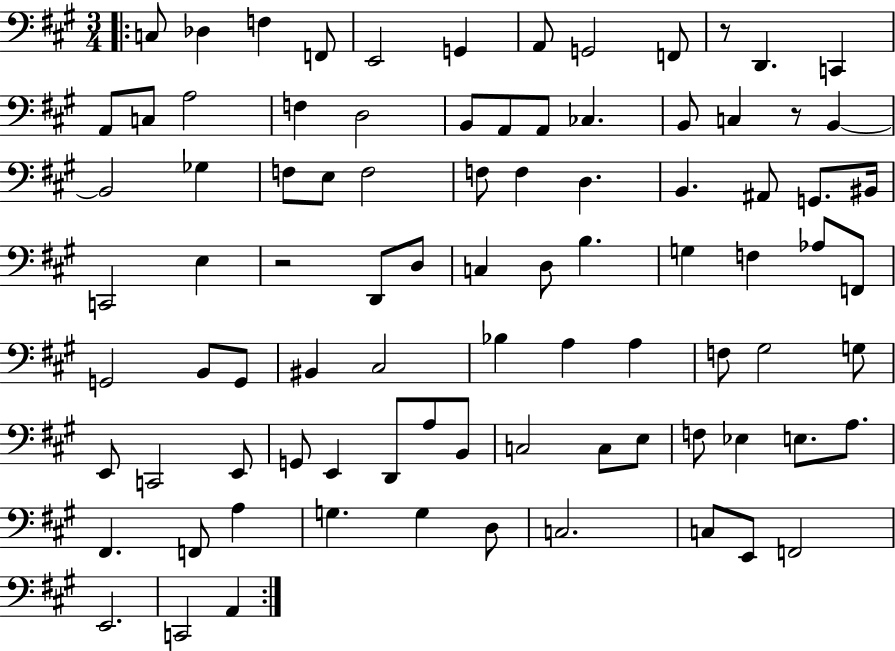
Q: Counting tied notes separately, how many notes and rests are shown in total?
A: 88